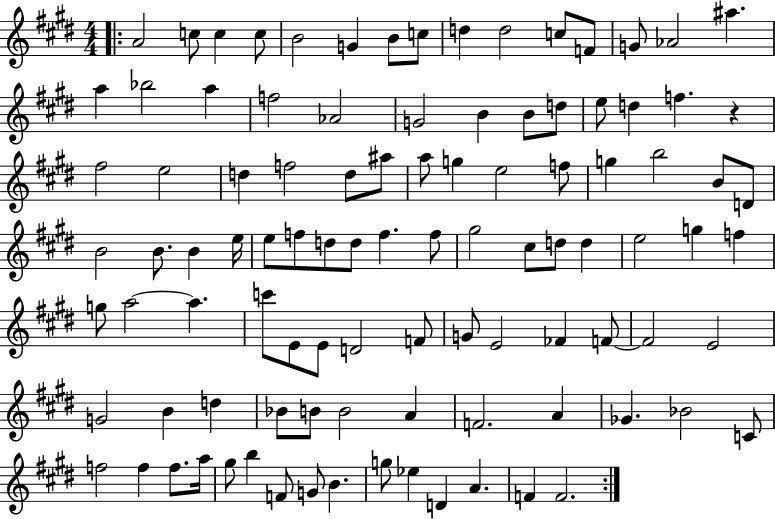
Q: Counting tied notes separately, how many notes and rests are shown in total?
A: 100